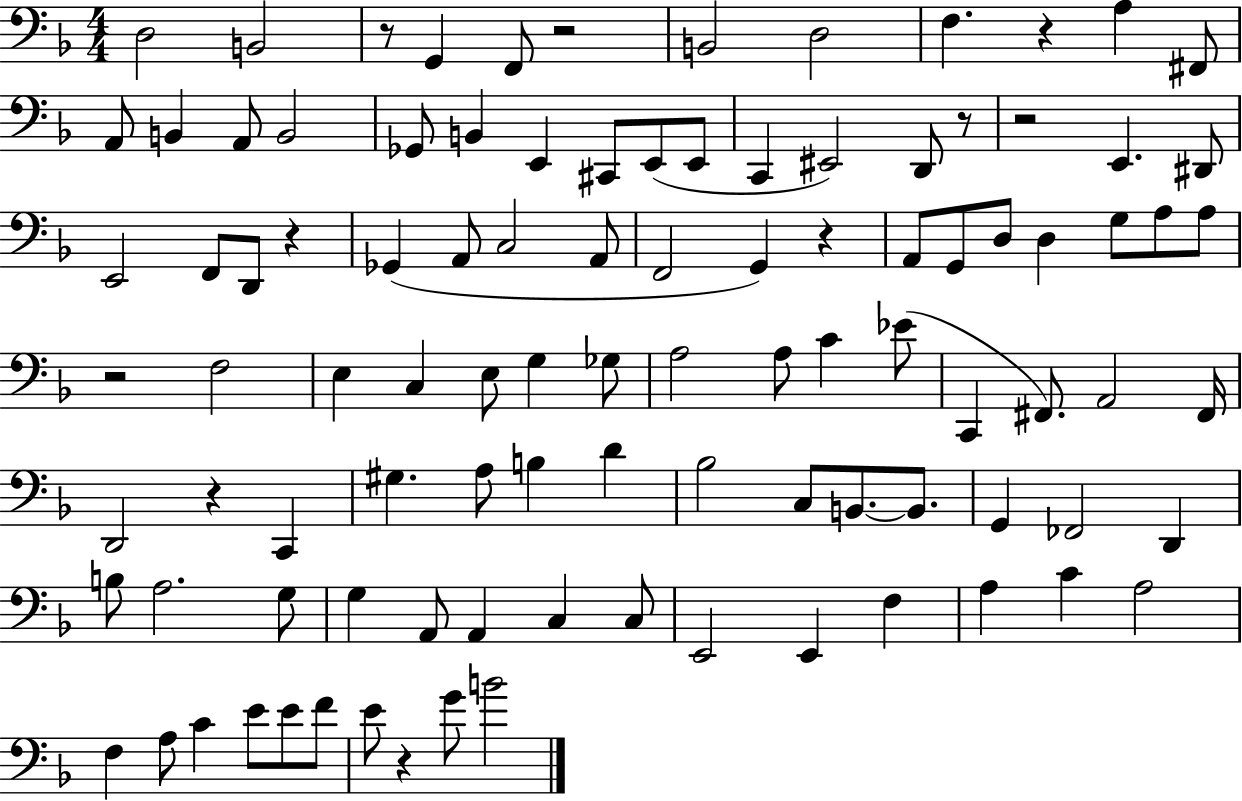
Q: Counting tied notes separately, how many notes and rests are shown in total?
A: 100